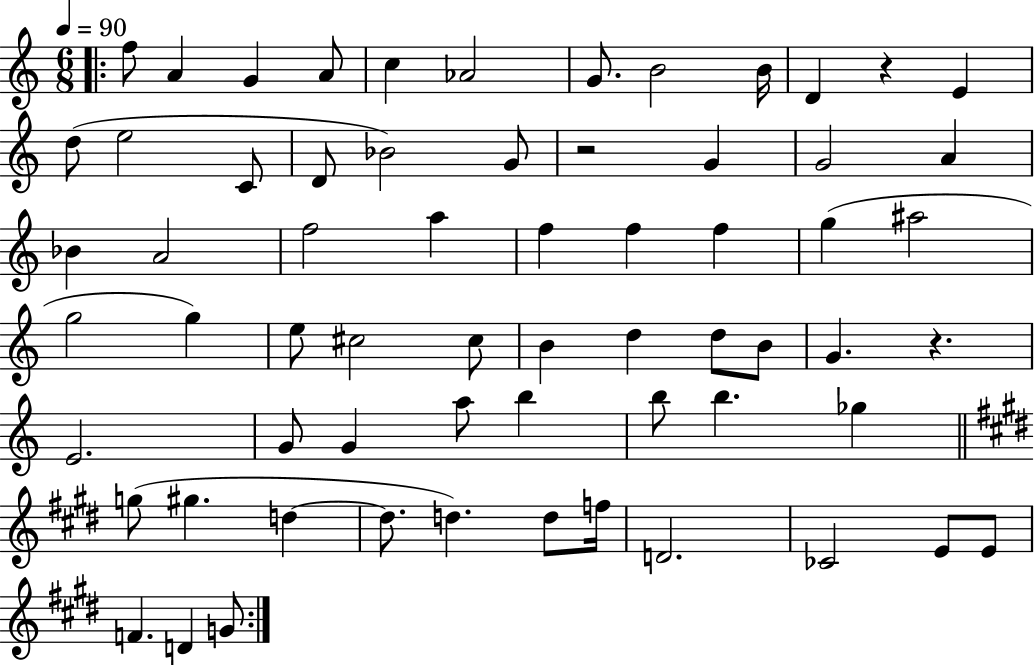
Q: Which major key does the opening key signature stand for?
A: C major